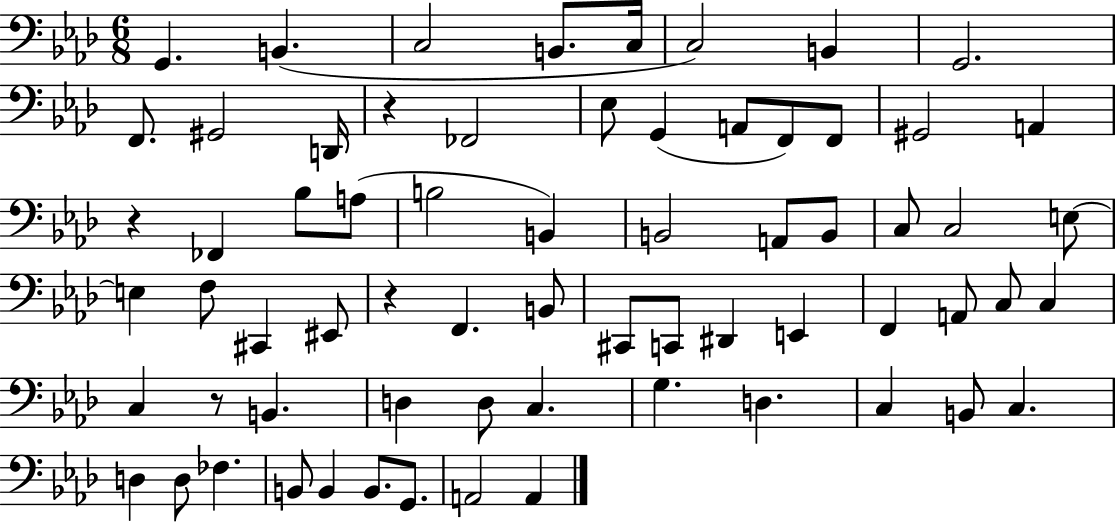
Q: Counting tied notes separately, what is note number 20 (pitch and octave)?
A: Fb2